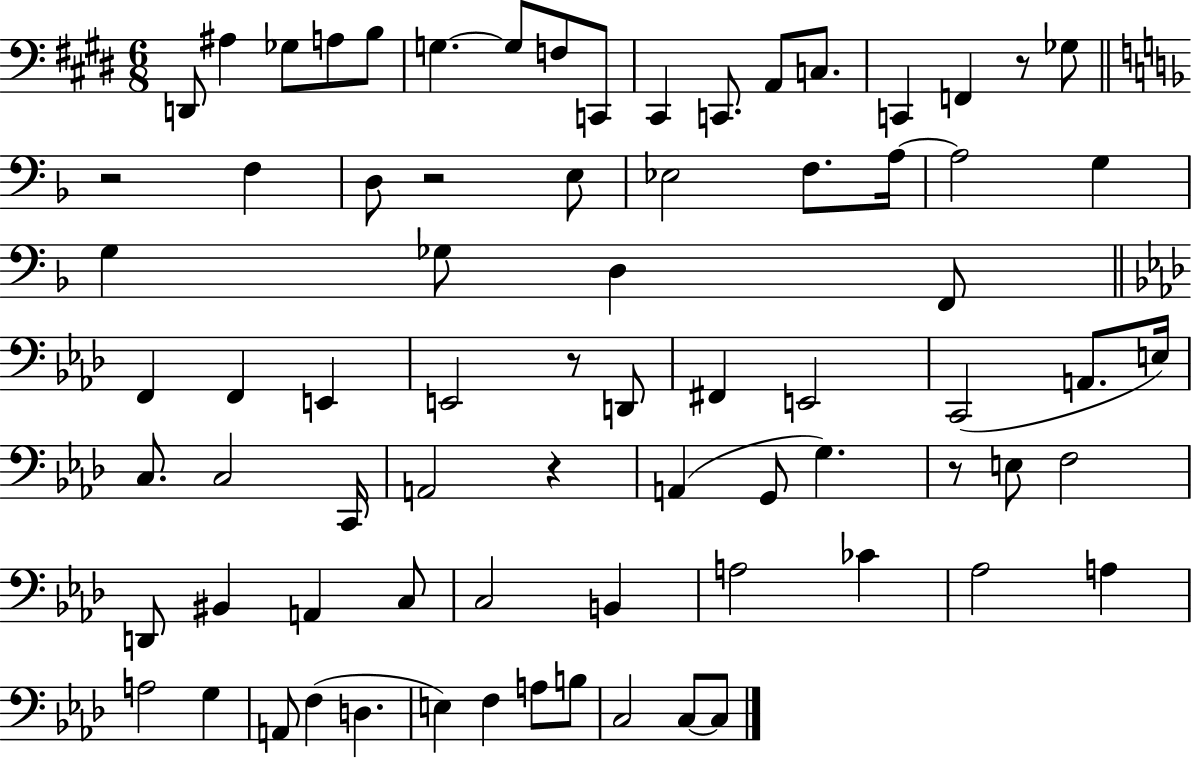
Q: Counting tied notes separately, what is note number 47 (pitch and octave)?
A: F3